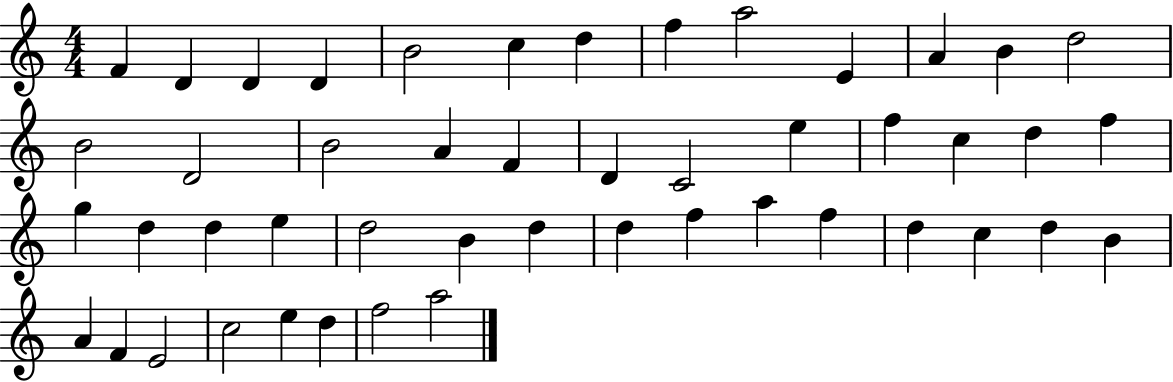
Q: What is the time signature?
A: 4/4